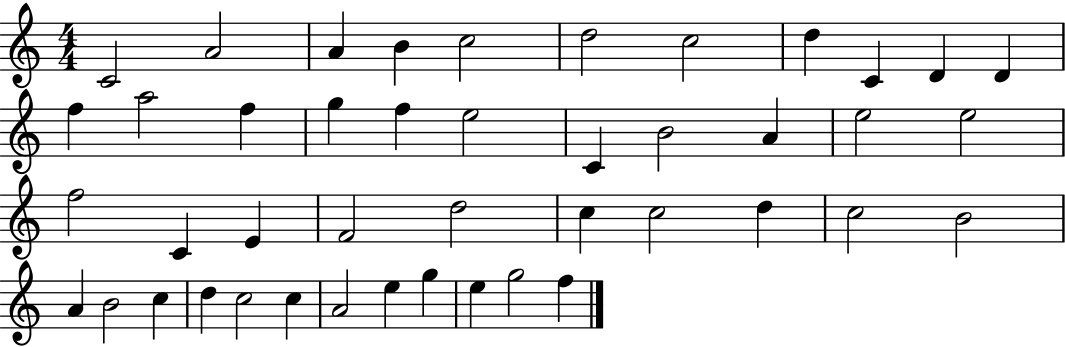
{
  \clef treble
  \numericTimeSignature
  \time 4/4
  \key c \major
  c'2 a'2 | a'4 b'4 c''2 | d''2 c''2 | d''4 c'4 d'4 d'4 | \break f''4 a''2 f''4 | g''4 f''4 e''2 | c'4 b'2 a'4 | e''2 e''2 | \break f''2 c'4 e'4 | f'2 d''2 | c''4 c''2 d''4 | c''2 b'2 | \break a'4 b'2 c''4 | d''4 c''2 c''4 | a'2 e''4 g''4 | e''4 g''2 f''4 | \break \bar "|."
}